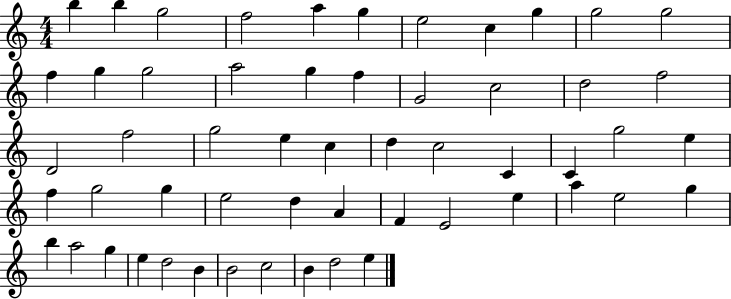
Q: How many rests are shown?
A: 0